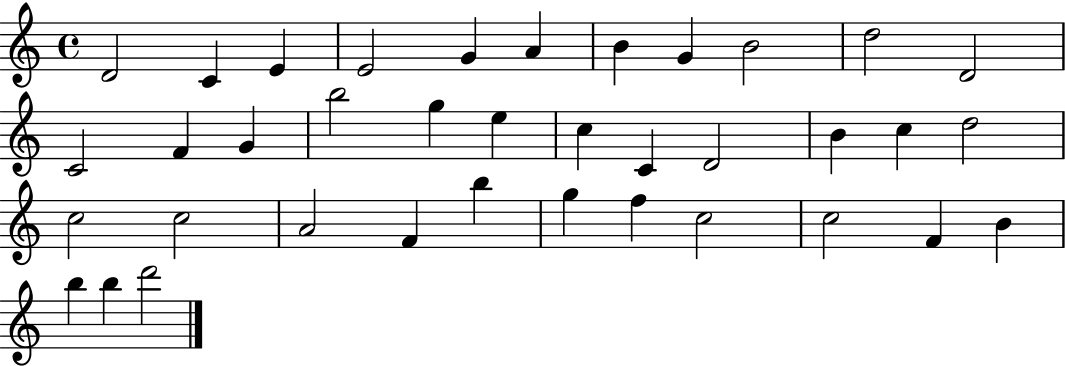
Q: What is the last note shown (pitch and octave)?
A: D6